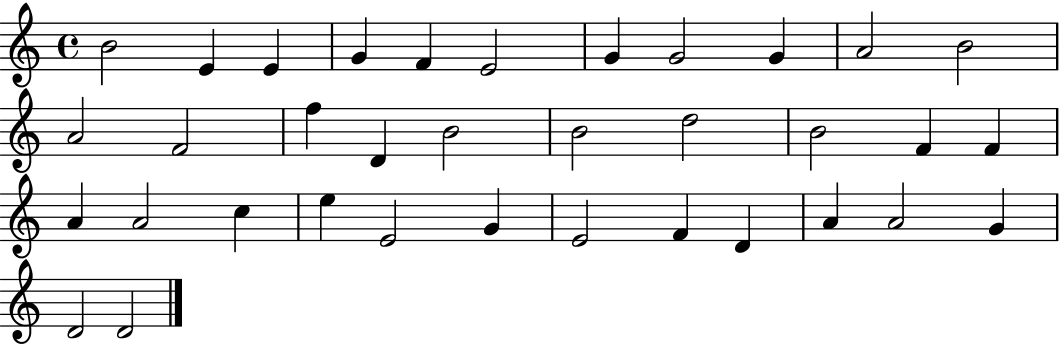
{
  \clef treble
  \time 4/4
  \defaultTimeSignature
  \key c \major
  b'2 e'4 e'4 | g'4 f'4 e'2 | g'4 g'2 g'4 | a'2 b'2 | \break a'2 f'2 | f''4 d'4 b'2 | b'2 d''2 | b'2 f'4 f'4 | \break a'4 a'2 c''4 | e''4 e'2 g'4 | e'2 f'4 d'4 | a'4 a'2 g'4 | \break d'2 d'2 | \bar "|."
}